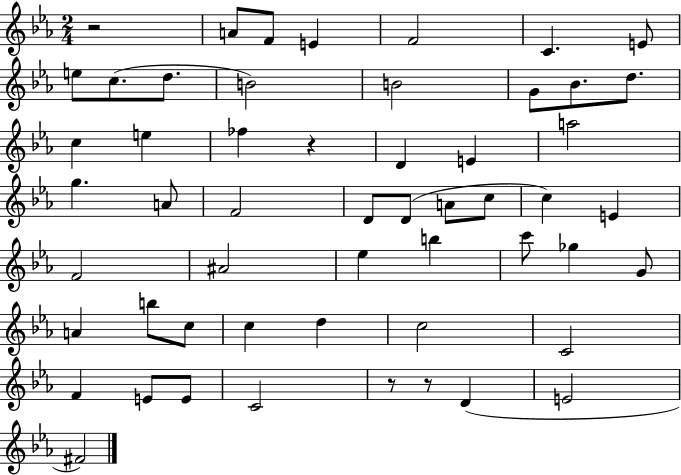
{
  \clef treble
  \numericTimeSignature
  \time 2/4
  \key ees \major
  r2 | a'8 f'8 e'4 | f'2 | c'4. e'8 | \break e''8 c''8.( d''8. | b'2) | b'2 | g'8 bes'8. d''8. | \break c''4 e''4 | fes''4 r4 | d'4 e'4 | a''2 | \break g''4. a'8 | f'2 | d'8 d'8( a'8 c''8 | c''4) e'4 | \break f'2 | ais'2 | ees''4 b''4 | c'''8 ges''4 g'8 | \break a'4 b''8 c''8 | c''4 d''4 | c''2 | c'2 | \break f'4 e'8 e'8 | c'2 | r8 r8 d'4( | e'2 | \break fis'2) | \bar "|."
}